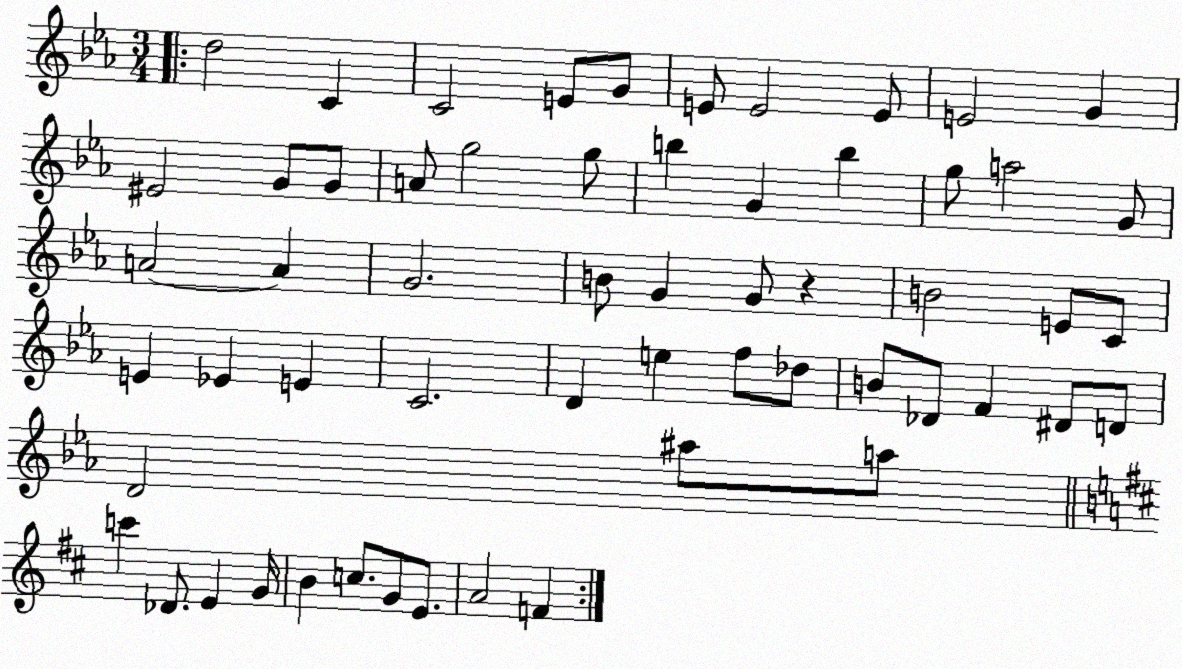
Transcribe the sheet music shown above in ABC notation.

X:1
T:
M:3/4
L:1/8
K:Eb
|: d4 C2 | C4 =E G | =E =E4 =E | =E4 G2 |
^E4 G G | =A g4 g | =b2 G2 =b2 | g =a4 G |
=A4- =A2 | G6 | =B G2 G z2 | =B4 =E C |
=E2 _E2 =E2 | C6 | D2 =e2 f _d | =B _D F2 ^D =D |
D4 ^a =a ||
K:D
=c'2 _D3/2 E2 G/2 | B2 =c3/2 G E3/2 | A4 =F2 :|